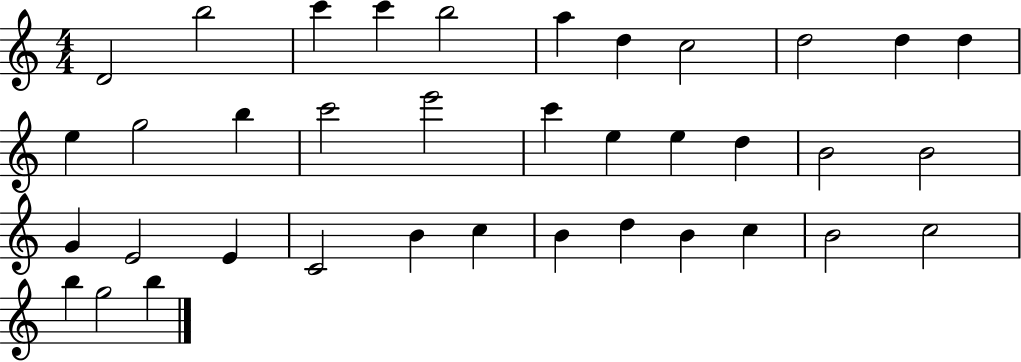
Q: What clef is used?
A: treble